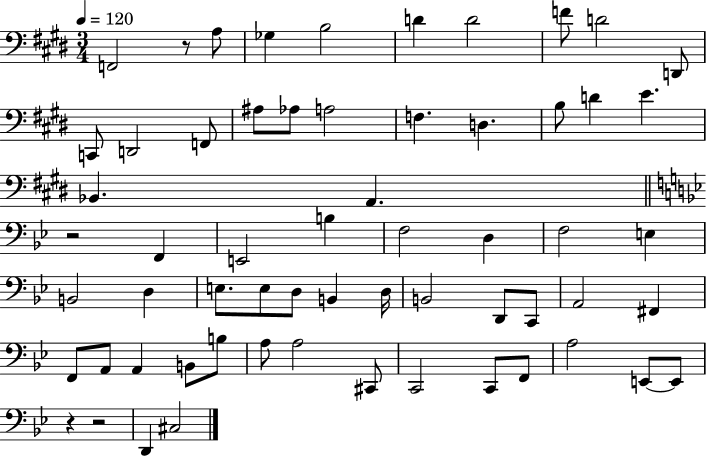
{
  \clef bass
  \numericTimeSignature
  \time 3/4
  \key e \major
  \tempo 4 = 120
  f,2 r8 a8 | ges4 b2 | d'4 d'2 | f'8 d'2 d,8 | \break c,8 d,2 f,8 | ais8 aes8 a2 | f4. d4. | b8 d'4 e'4. | \break bes,4. a,4. | \bar "||" \break \key g \minor r2 f,4 | e,2 b4 | f2 d4 | f2 e4 | \break b,2 d4 | e8. e8 d8 b,4 d16 | b,2 d,8 c,8 | a,2 fis,4 | \break f,8 a,8 a,4 b,8 b8 | a8 a2 cis,8 | c,2 c,8 f,8 | a2 e,8~ e,8 | \break r4 r2 | d,4 cis2 | \bar "|."
}